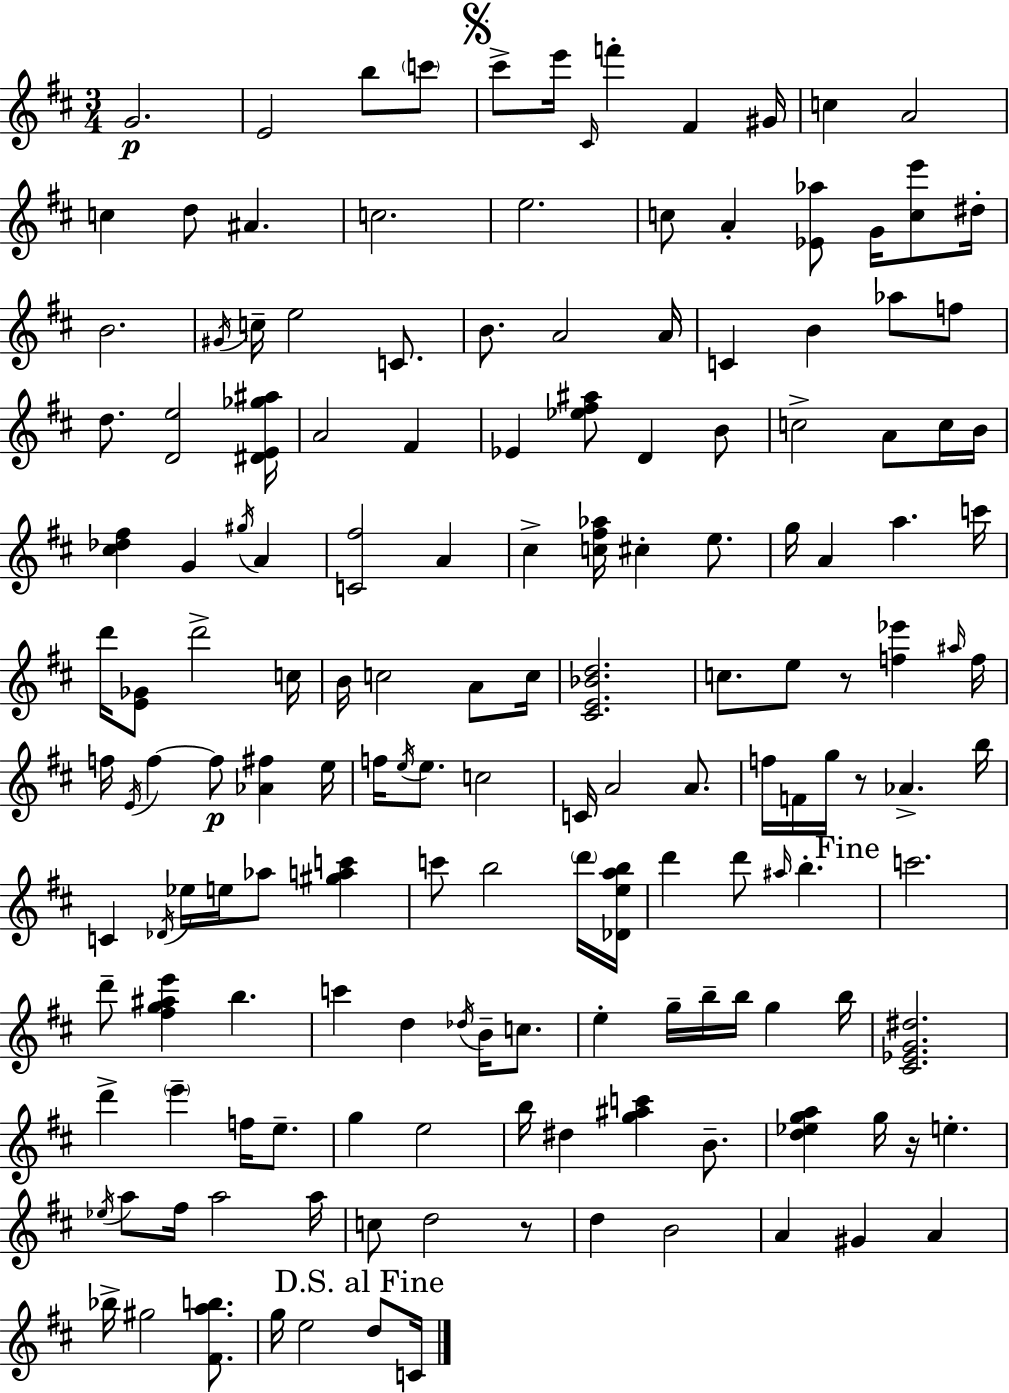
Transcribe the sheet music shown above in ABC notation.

X:1
T:
M:3/4
L:1/8
K:D
!p!G6 | E4 b =c' !segno!| !accent!c' e'/2 {C/2} .=f'2 ^F2 ^G/2 | =c2 A4 |
=c2 d ^A3 | =c6 | e6 | =c .A2 [_E_a] G/2 [=c=e'] .^d/2 |
B6 | {/^G/2} !tenuto!=c/2 e4 =C3/2 | B3/2 A4 A/2 | =C2 B2 _a =f |
d3/2 [De]4 [^DE_g^a]/2 | A4 F2 | _E2 [_ef^a] D2 B | !accent!=c4 A =c/2 B/2 |
[c_df]2 G2 {/^g/2} A2 | [=Cf]4 A2 | !accent!c2 [=cf_a]/2 .^c2 e3/2 | g/2 A2 a3 =c'/2 |
d'/2 [E_G] !accent!d'4 =c/2 | B/2 =c4 A =c/2 | [CE_Bd]6 | =c3/2 e z [=f_e']2 {^a/2} =f/2 |
=f/2 {/E/2} =f2- !p!=f [_A^f]2 e/2 | =f/2 {/e/2} e3/2 =c4 | =C/2 A4 A3/2 | =f/2 =F/2 g/2 z !accent!_A3 b/2 |
=C2 {/_D/2} _e/2 =e/2 _a [^g=a=c']2 | =c' b4 d'/2 [_Deab]/2 | d'2 d' {^a/2} .b3 "^Fine"| =c'6 |
!tenuto!d' [fg^ae']2 b3 | =c'2 d2 {/_d/2} !tenuto!B/2 =c3/2 | .e2 !tenuto!g/2 !tenuto!b/2 b/2 g2 b/2 | [C_EG^d]6 |
!accent!d'2 !tenuto!e'2 =f/2 !tenuto!e3/2 | g2 e4 | b/2 ^d2 [g^a=c']2 !tenuto!B3/2 | [d_ega]2 g/2 z/2 .=e3 |
{/_e/2} a f/2 a4 a/2 | =c d4 z | d2 B4 | A2 ^G2 A2 |
!accent!_b/2 ^g4 [Fa=b]3/2 | g/2 e4 d =C/2 "^D.S. al Fine"|]